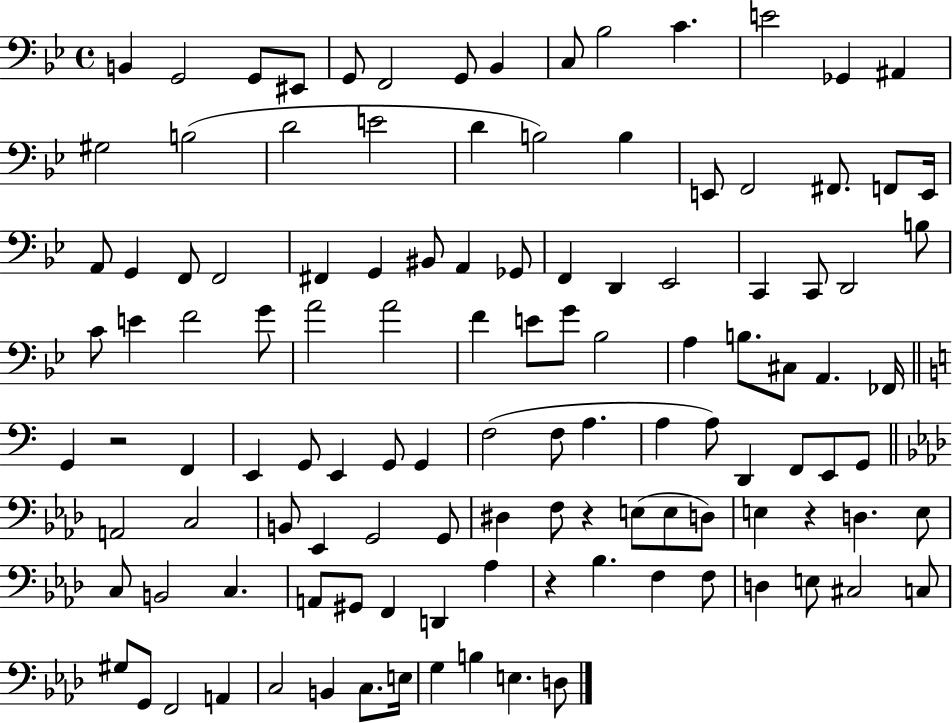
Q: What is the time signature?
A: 4/4